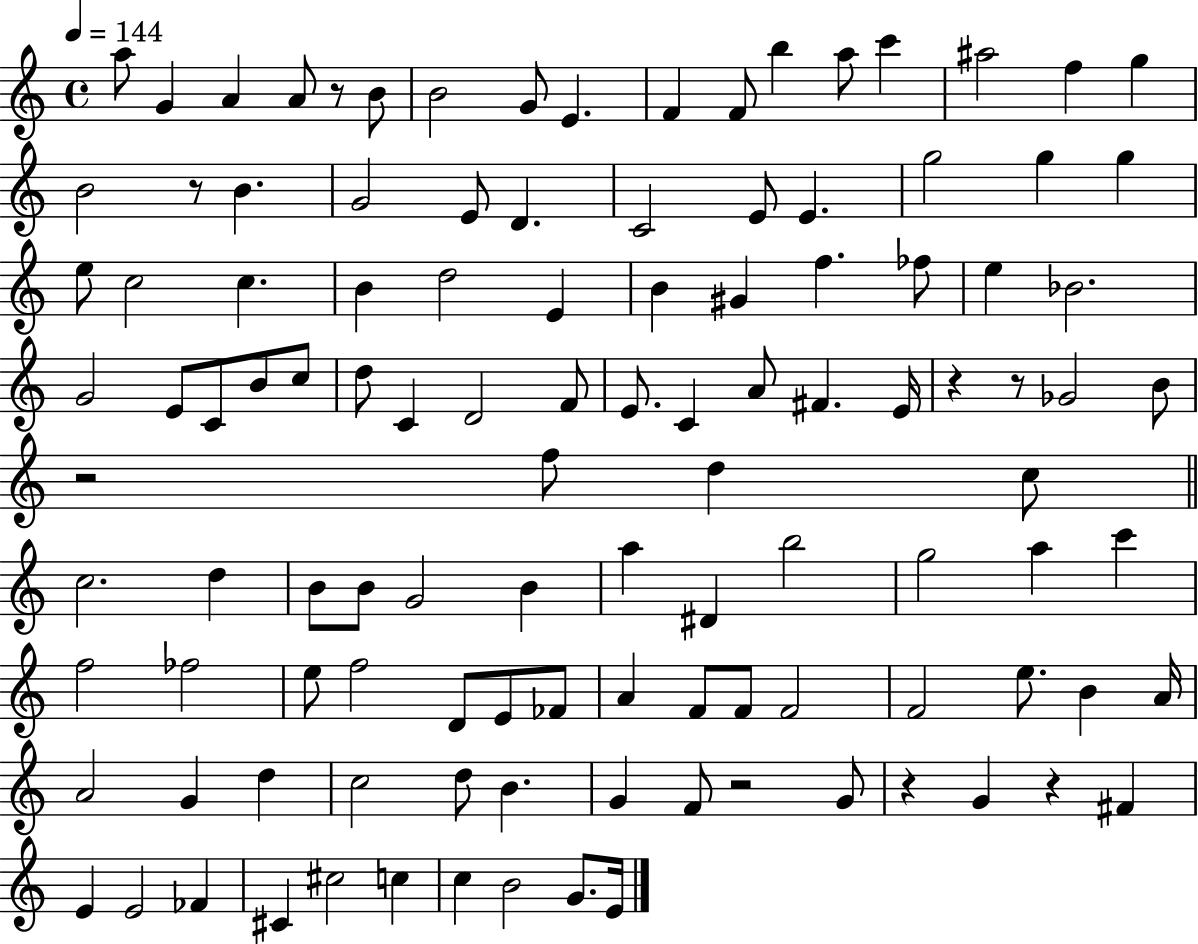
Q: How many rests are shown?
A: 8